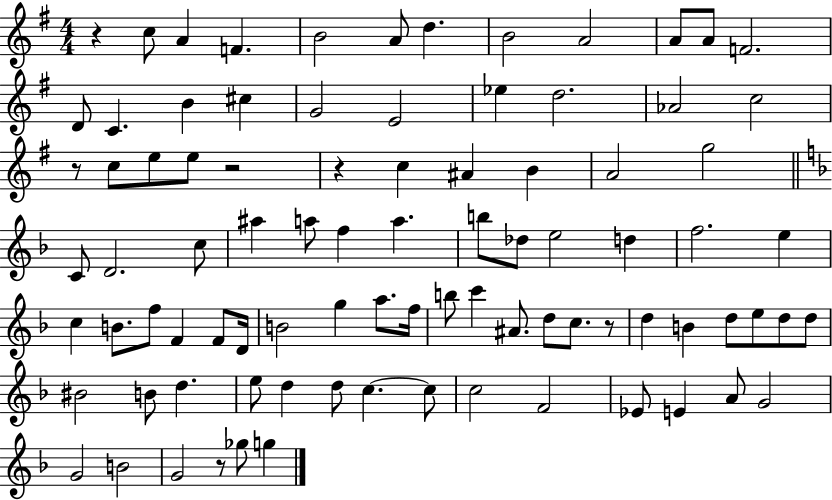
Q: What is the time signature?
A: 4/4